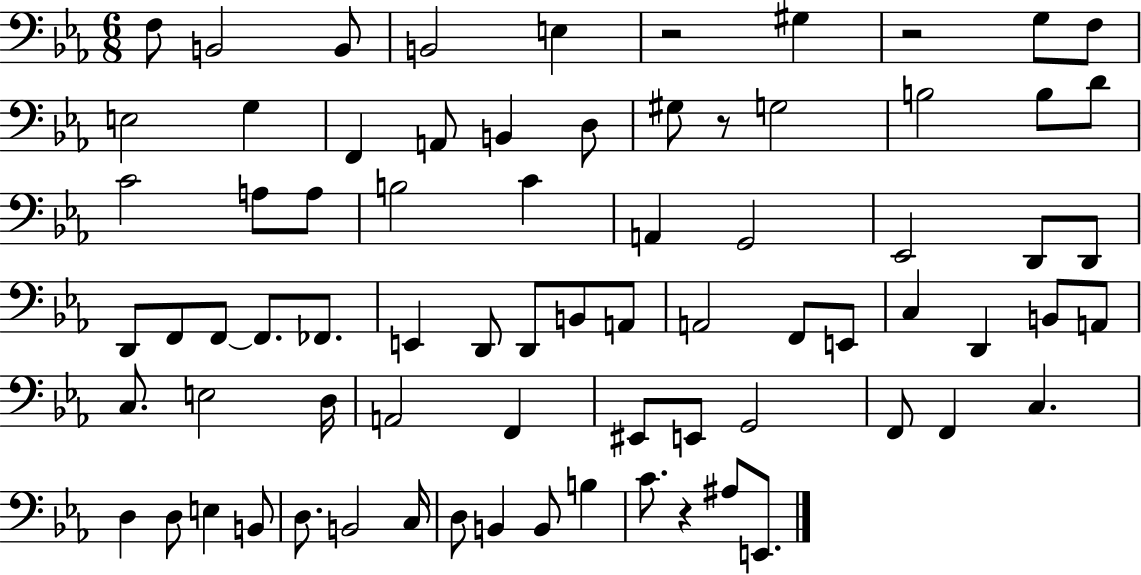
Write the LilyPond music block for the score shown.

{
  \clef bass
  \numericTimeSignature
  \time 6/8
  \key ees \major
  f8 b,2 b,8 | b,2 e4 | r2 gis4 | r2 g8 f8 | \break e2 g4 | f,4 a,8 b,4 d8 | gis8 r8 g2 | b2 b8 d'8 | \break c'2 a8 a8 | b2 c'4 | a,4 g,2 | ees,2 d,8 d,8 | \break d,8 f,8 f,8~ f,8. fes,8. | e,4 d,8 d,8 b,8 a,8 | a,2 f,8 e,8 | c4 d,4 b,8 a,8 | \break c8. e2 d16 | a,2 f,4 | eis,8 e,8 g,2 | f,8 f,4 c4. | \break d4 d8 e4 b,8 | d8. b,2 c16 | d8 b,4 b,8 b4 | c'8. r4 ais8 e,8. | \break \bar "|."
}